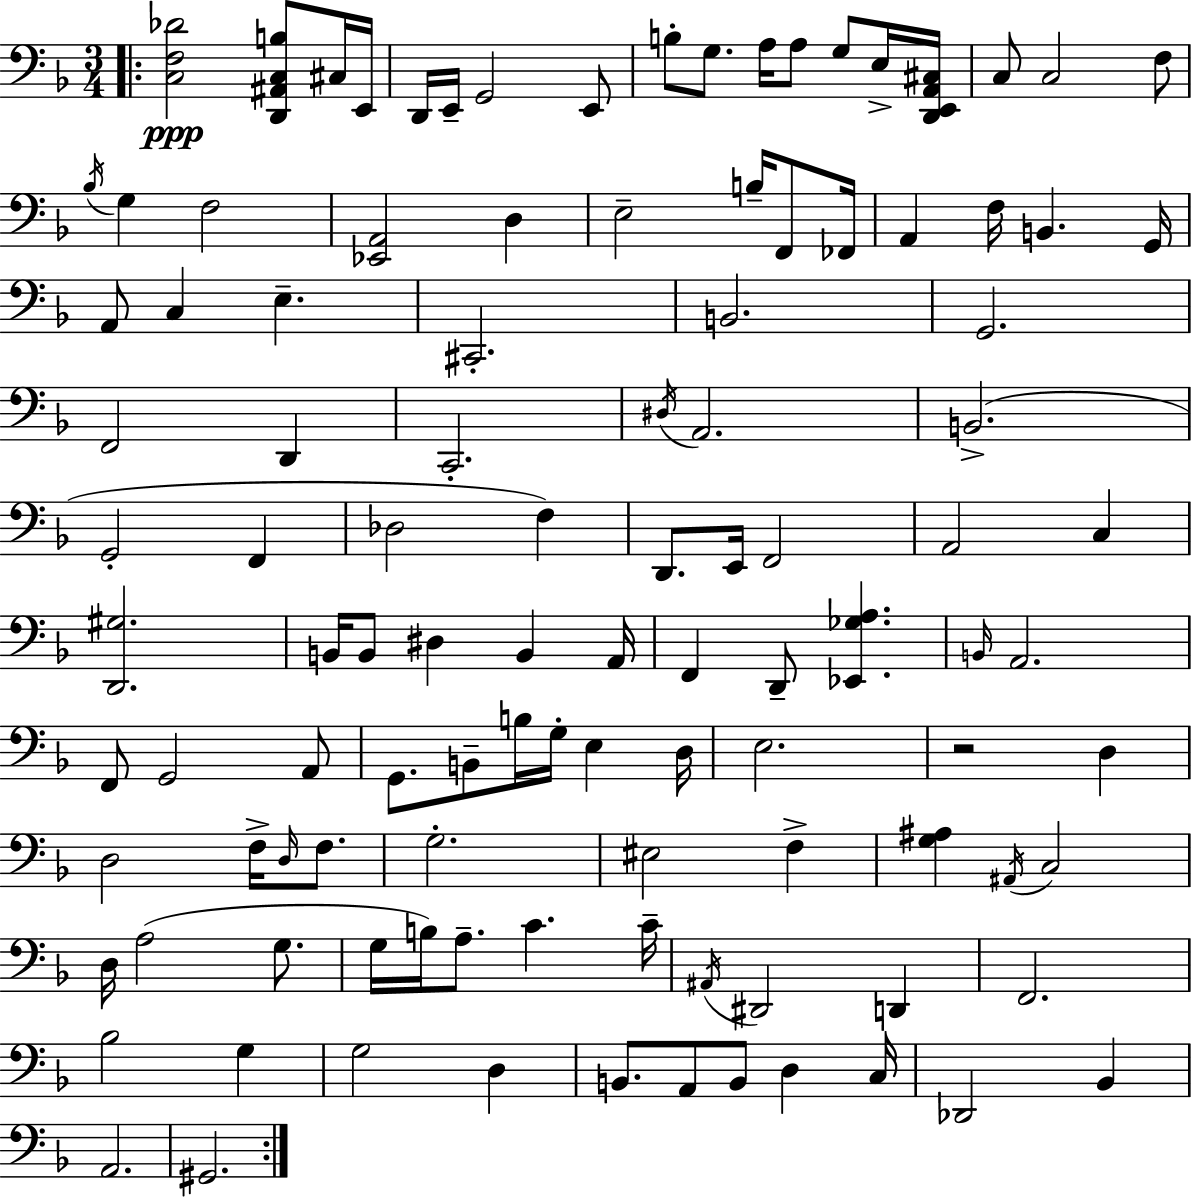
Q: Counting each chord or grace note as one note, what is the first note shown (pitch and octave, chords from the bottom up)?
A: [C3,F3,Db4]